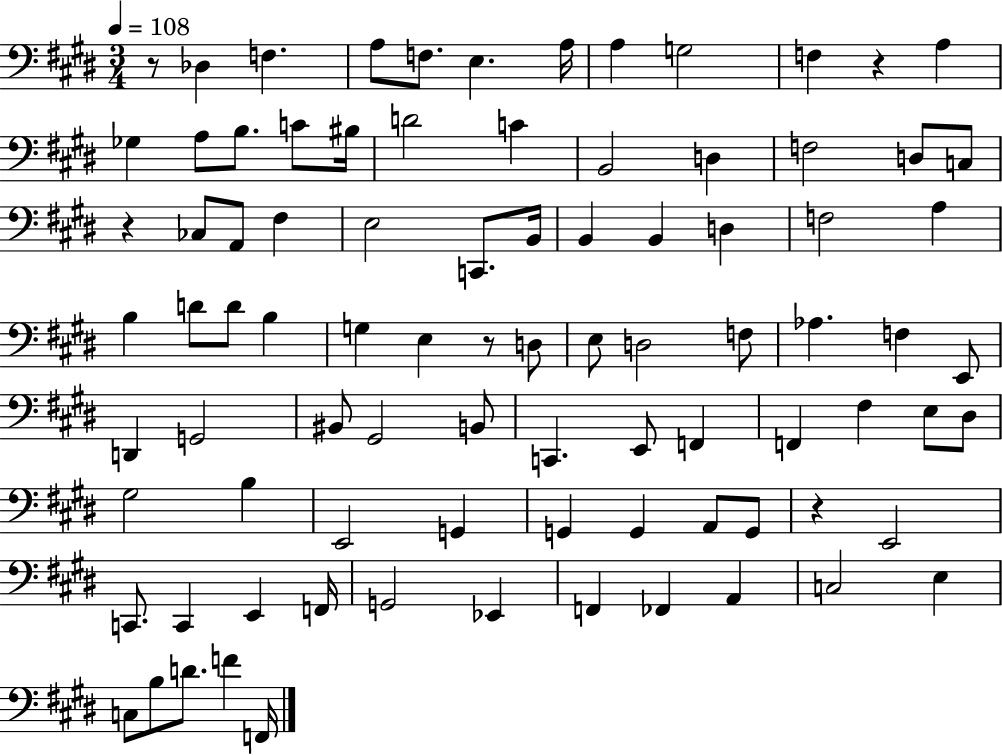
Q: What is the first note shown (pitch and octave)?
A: Db3